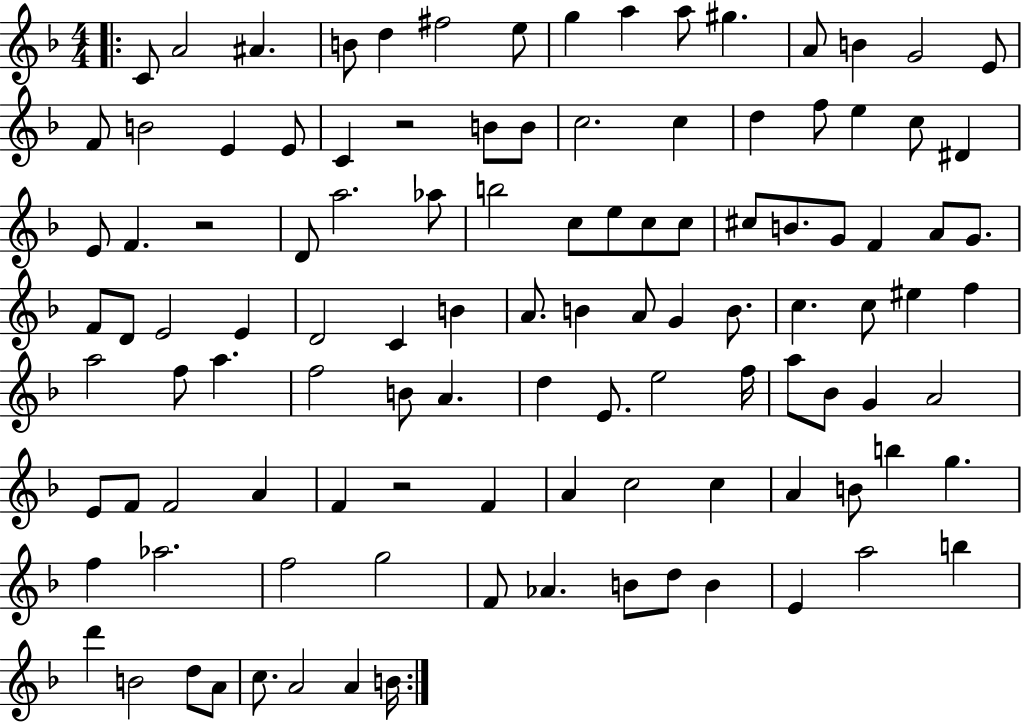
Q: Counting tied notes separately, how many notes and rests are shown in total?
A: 111